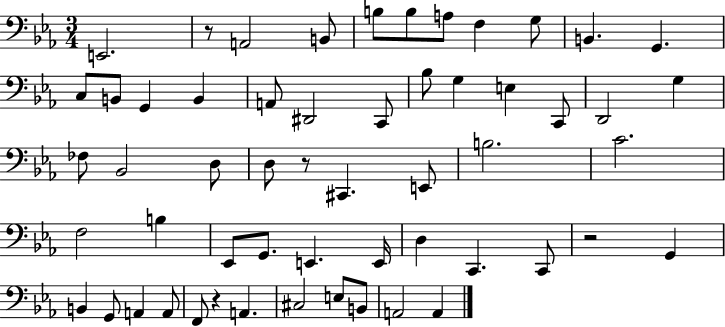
{
  \clef bass
  \numericTimeSignature
  \time 3/4
  \key ees \major
  e,2. | r8 a,2 b,8 | b8 b8 a8 f4 g8 | b,4. g,4. | \break c8 b,8 g,4 b,4 | a,8 dis,2 c,8 | bes8 g4 e4 c,8 | d,2 g4 | \break fes8 bes,2 d8 | d8 r8 cis,4. e,8 | b2. | c'2. | \break f2 b4 | ees,8 g,8. e,4. e,16 | d4 c,4. c,8 | r2 g,4 | \break b,4 g,8 a,4 a,8 | f,8 r4 a,4. | cis2 e8 b,8 | a,2 a,4 | \break \bar "|."
}